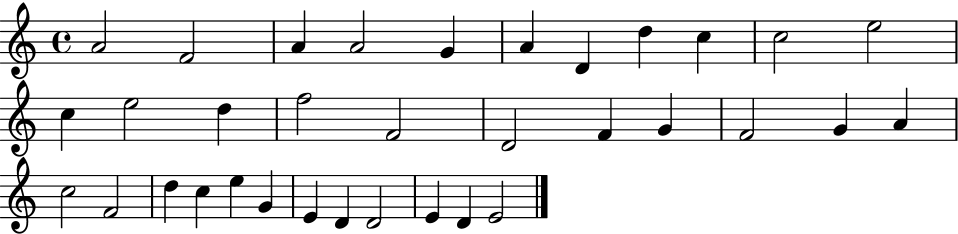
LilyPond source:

{
  \clef treble
  \time 4/4
  \defaultTimeSignature
  \key c \major
  a'2 f'2 | a'4 a'2 g'4 | a'4 d'4 d''4 c''4 | c''2 e''2 | \break c''4 e''2 d''4 | f''2 f'2 | d'2 f'4 g'4 | f'2 g'4 a'4 | \break c''2 f'2 | d''4 c''4 e''4 g'4 | e'4 d'4 d'2 | e'4 d'4 e'2 | \break \bar "|."
}